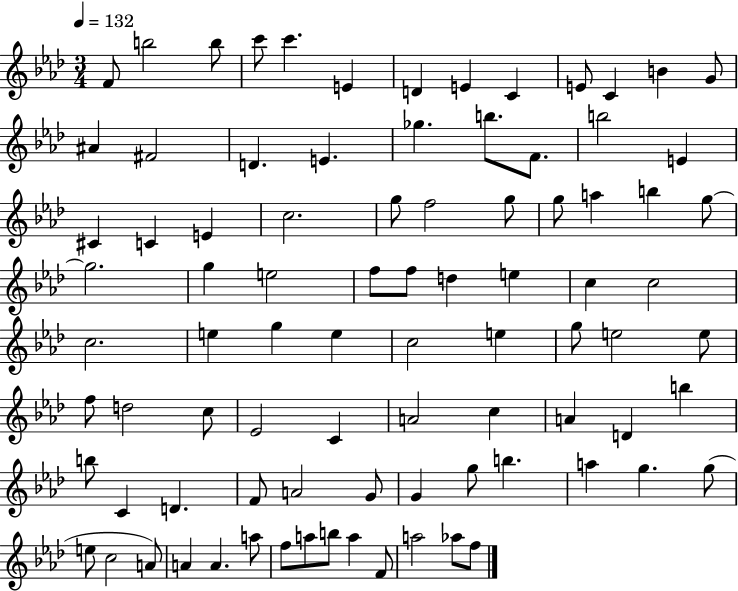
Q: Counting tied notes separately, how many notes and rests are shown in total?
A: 87